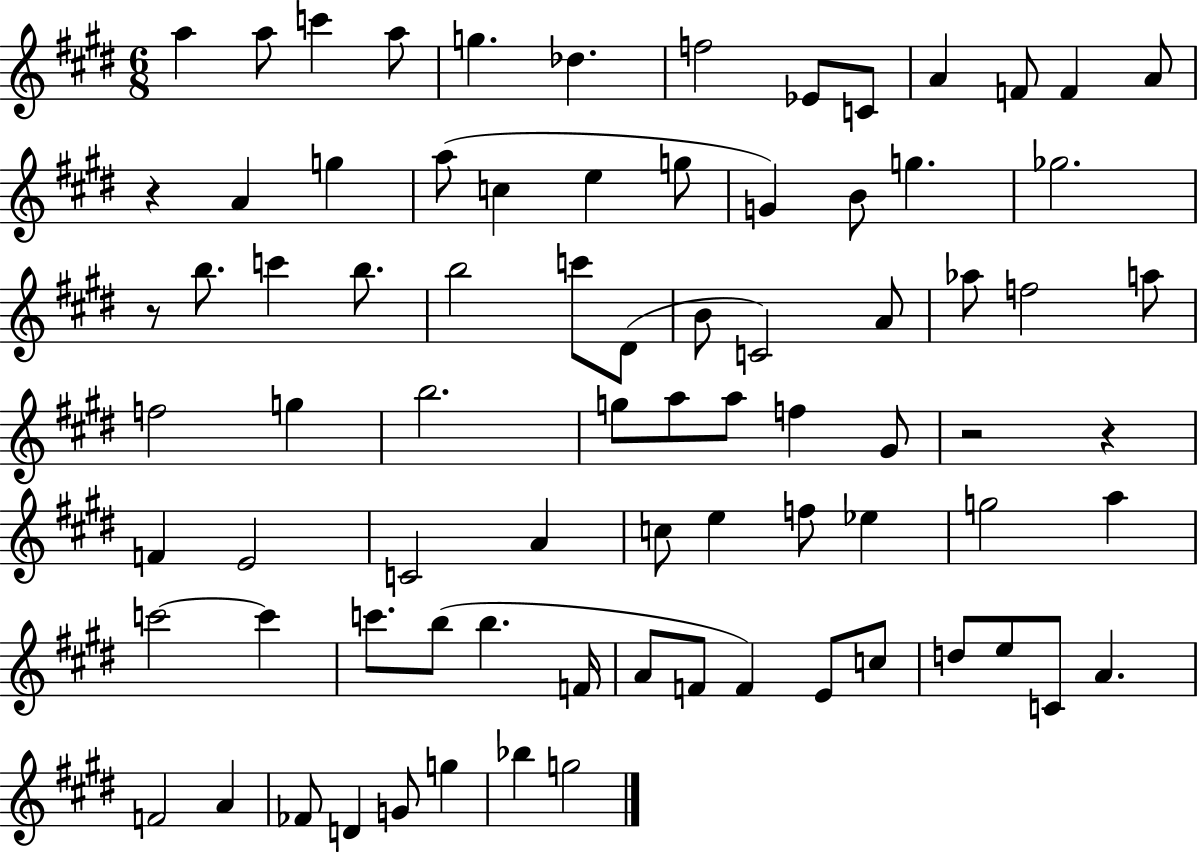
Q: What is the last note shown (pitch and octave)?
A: G5